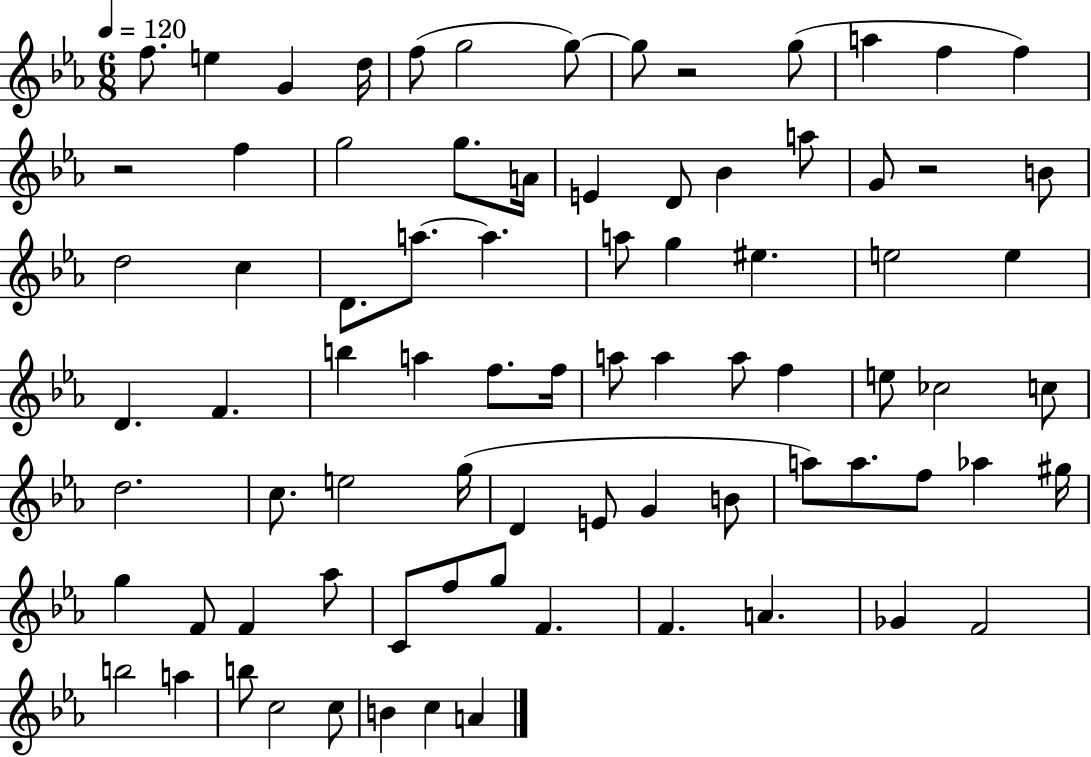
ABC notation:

X:1
T:
M:6/8
L:1/8
Q:1/4=120
K:Eb
f3/2 =e2 G2 d/2 | (f g4 g-) | g z4 (g | =a2 f2 f2) |
z4 f2 | g4 g3/2 =A/2 | =E2 D B2 =a | G z4 =B |
d4 c2 | D3/2 =a3/2- =a3 | =a g2 ^e3 | =e4 =e2 |
D3 F3 | =b2 =a2 f3/2 f/2 | =a =a2 =a f2 | =e _c4 =c |
d6 | c3/2 =e4 (g/2 | D2 =E G2 =B | =a) =a3/2 f _a2 ^g/2 |
g2 F F2 a | C f g F3 | F3 =A3 | _G2 F4 |
=b4 =a2 | =b c4 c | =B2 c2 =A2 |]